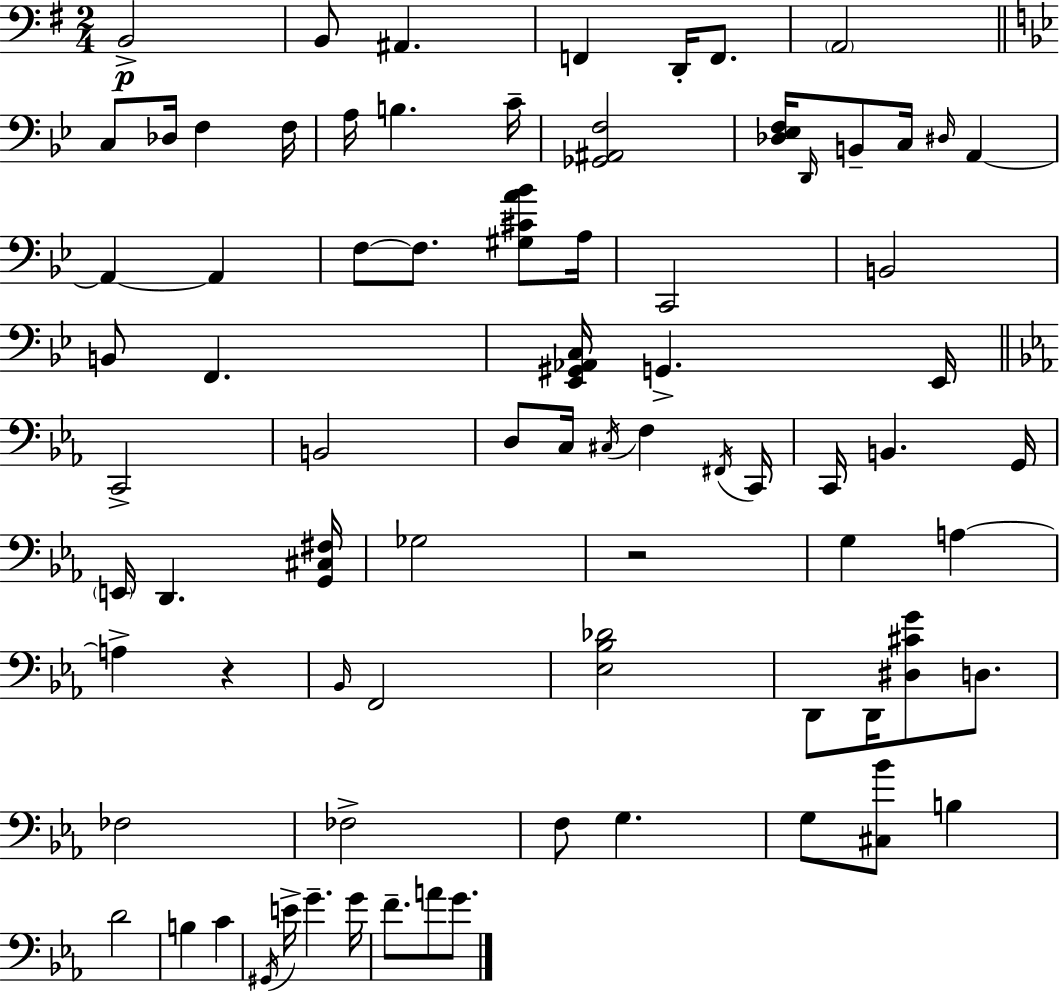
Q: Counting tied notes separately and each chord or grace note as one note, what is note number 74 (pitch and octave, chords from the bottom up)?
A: F4